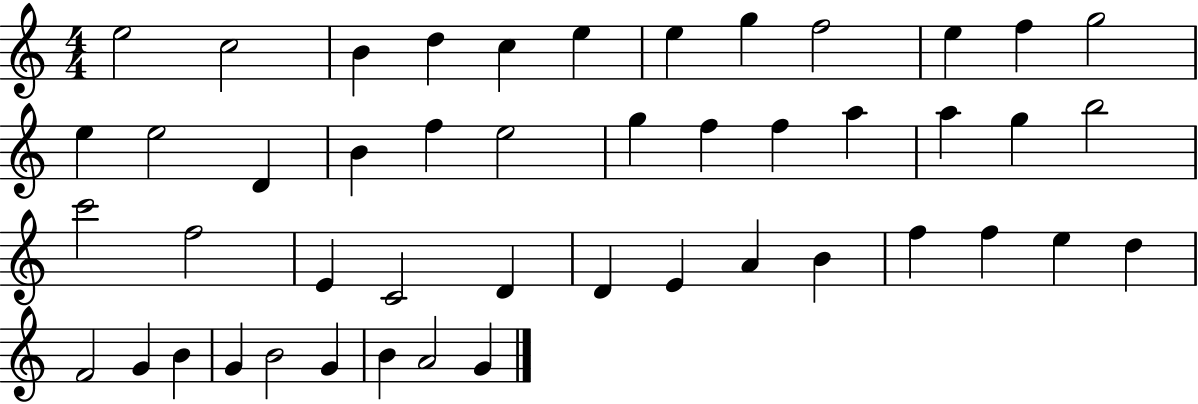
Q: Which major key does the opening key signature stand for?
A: C major